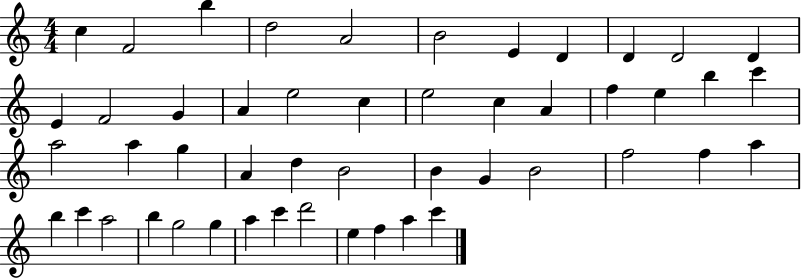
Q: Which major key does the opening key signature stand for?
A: C major